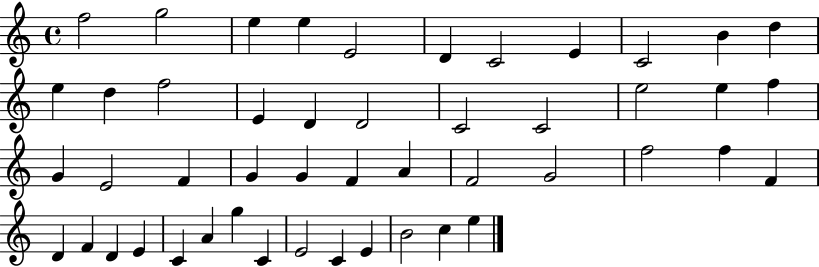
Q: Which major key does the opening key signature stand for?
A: C major